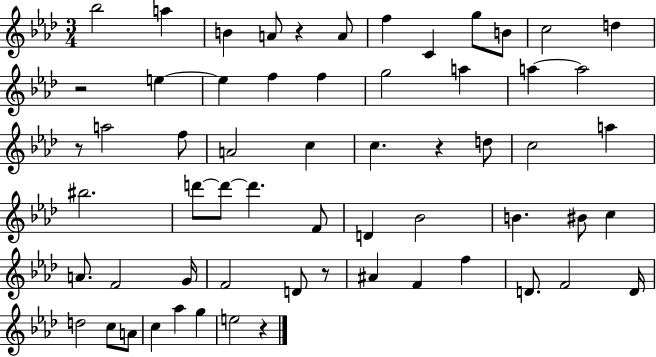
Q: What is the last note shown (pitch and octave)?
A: E5